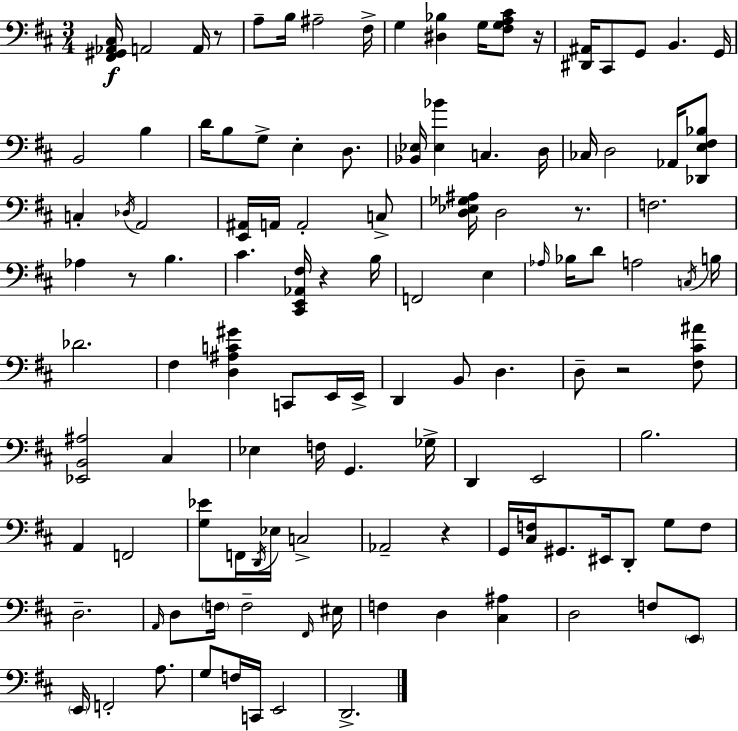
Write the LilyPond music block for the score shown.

{
  \clef bass
  \numericTimeSignature
  \time 3/4
  \key d \major
  <fis, gis, aes, cis>16\f a,2 a,16 r8 | a8-- b16 ais2-- fis16-> | g4 <dis bes>4 g16 <fis g a cis'>8 r16 | <dis, ais,>16 cis,8 g,8 b,4. g,16 | \break b,2 b4 | d'16 b8 g8-> e4-. d8. | <bes, ees>16 <ees bes'>4 c4. d16 | ces16 d2 aes,16 <des, e fis bes>8 | \break c4-. \acciaccatura { des16 } a,2 | <e, ais,>16 a,16 a,2-. c8-> | <d ees ges ais>16 d2 r8. | f2. | \break aes4 r8 b4. | cis'4. <cis, e, aes, fis>16 r4 b16 | f,2 e4 | \grace { aes16 } bes16 d'8 a2 \acciaccatura { c16 } b16 | \break des'2. | fis4 <d ais c' gis'>4 c,8 e,16 e,16-> | d,4 b,8 d4. | d8-- r2 <fis cis' ais'>8 | \break <ees, b, ais>2 cis4 | ees4 f16 g,4. ges16-> | d,4 e,2 | b2. | \break a,4 f,2 | <g ees'>8 f,16 \acciaccatura { d,16 } ees16 c2-> | aes,2-- r4 | g,16 <cis f>16 gis,8. eis,16 d,8-. g8 f8 | \break d2.-- | \grace { a,16 } d8 \parenthesize f16 f2-- \grace { fis,16 } eis16 | f4 d4 <cis ais>4 | d2 f8 \parenthesize e,8 | \break \parenthesize e,16 f,2-. a8. | g8 f16 c,16 e,2 | d,2.-> | \bar "|."
}